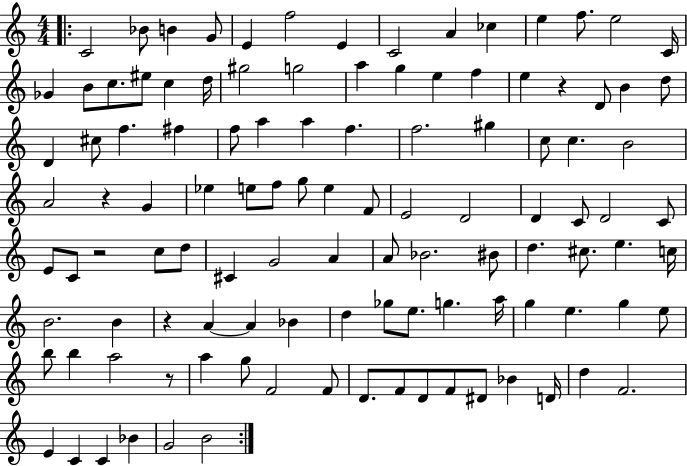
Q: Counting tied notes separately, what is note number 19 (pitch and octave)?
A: C5